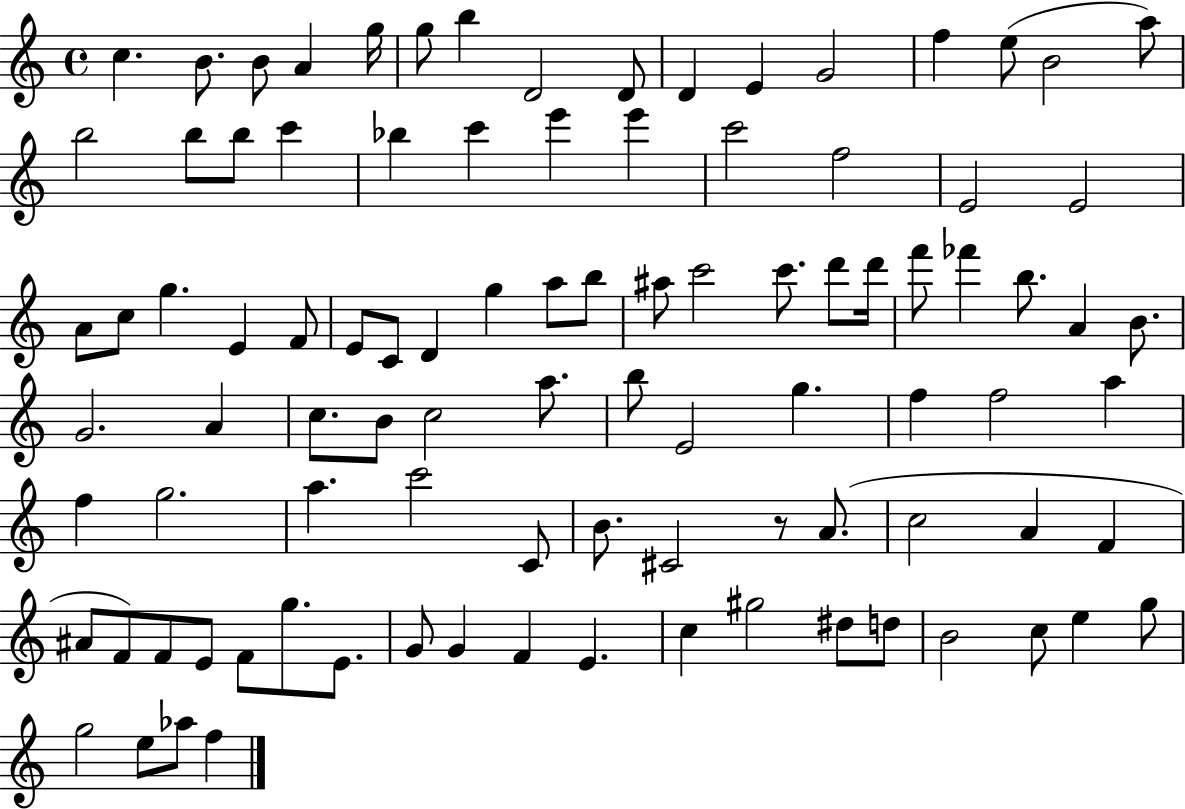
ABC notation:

X:1
T:
M:C
L:1/8
K:C
c3 B3/2 B A2 g/2 | g b2 D4 D | D2 E2 G4 | f2 (e B4 a) |
b4 b b c'2 | _b2 c'2 e'2 e'2 | c'4 f4 | E4 E4 |
A c g3 E2 F | E C D2 g2 a b | ^a c'4 c'3/2 d' d'/2 | f' _f'2 b3/2 A2 B3/2 |
G6 A2 | c3/2 B c4 a3/2 | b E4 g3 | f2 f4 a2 |
f2 g6 | a3 c'4 C | B3/2 ^C4 z (A3/2 | c4 A2 F2 |
^A F) F E F g3/2 E3/2 | G G2 F2 E3 | c2 ^g4 ^d =d | B4 c e2 g |
g4 e _a f2 |]